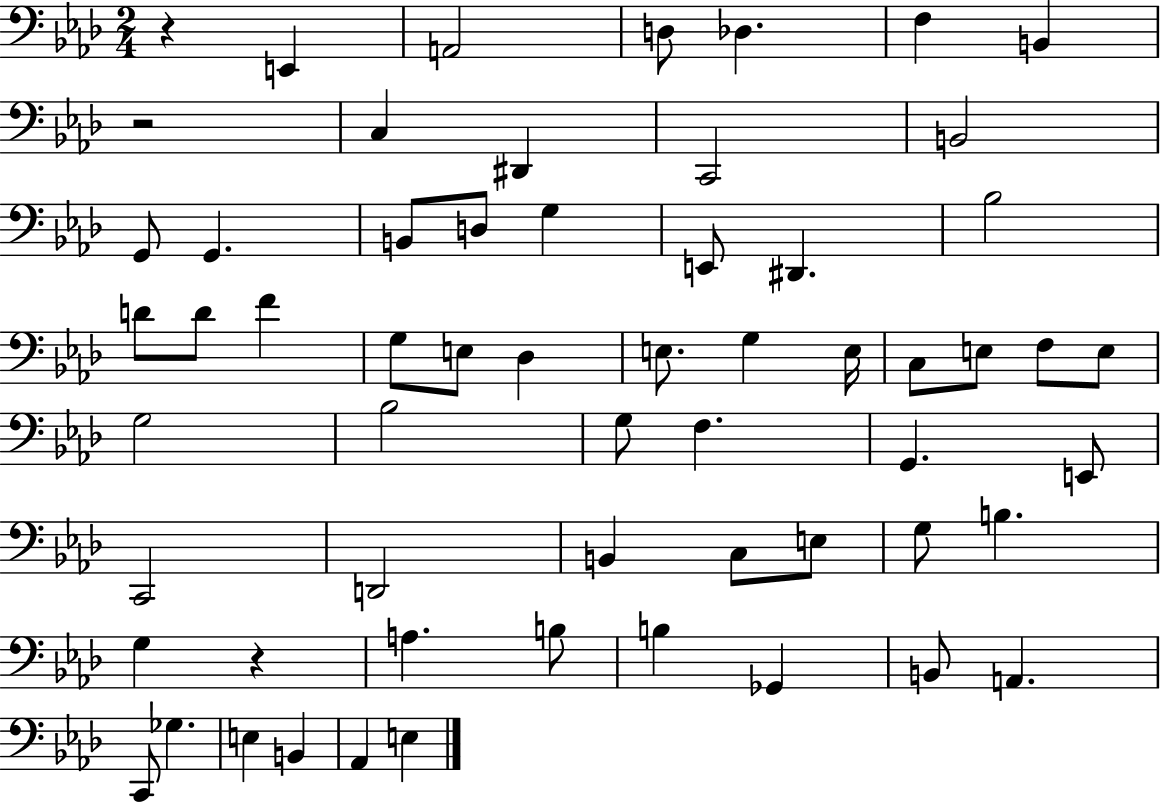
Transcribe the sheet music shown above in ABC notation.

X:1
T:
M:2/4
L:1/8
K:Ab clef=bass
z2 =E,,2 | =A,,4 | =D, _D,3 | F,2 =B,,2 |
z4 | C,2 ^D,,2 | C,,4 | =B,,4 |
G,, G,,3 | =B,, =D, G,2 | =E,, ^D,,3 | B,4 |
=D =D F2 | G, =E, D,2 | =E,3/2 G,2 =E,/2 | C, =E, F, =E, |
G,4 | B,4 | G, F,3 | G,,3 =E,, |
C,,4 | =D,,4 | =B,,2 C, =E, | G, =B,3 |
G,2 z2 | =A,3 =B, | =B,2 _G,,2 | =B,, =A,,3 |
C,, _G,3 | =E,2 =B,,2 | A,,2 =E,2 |]